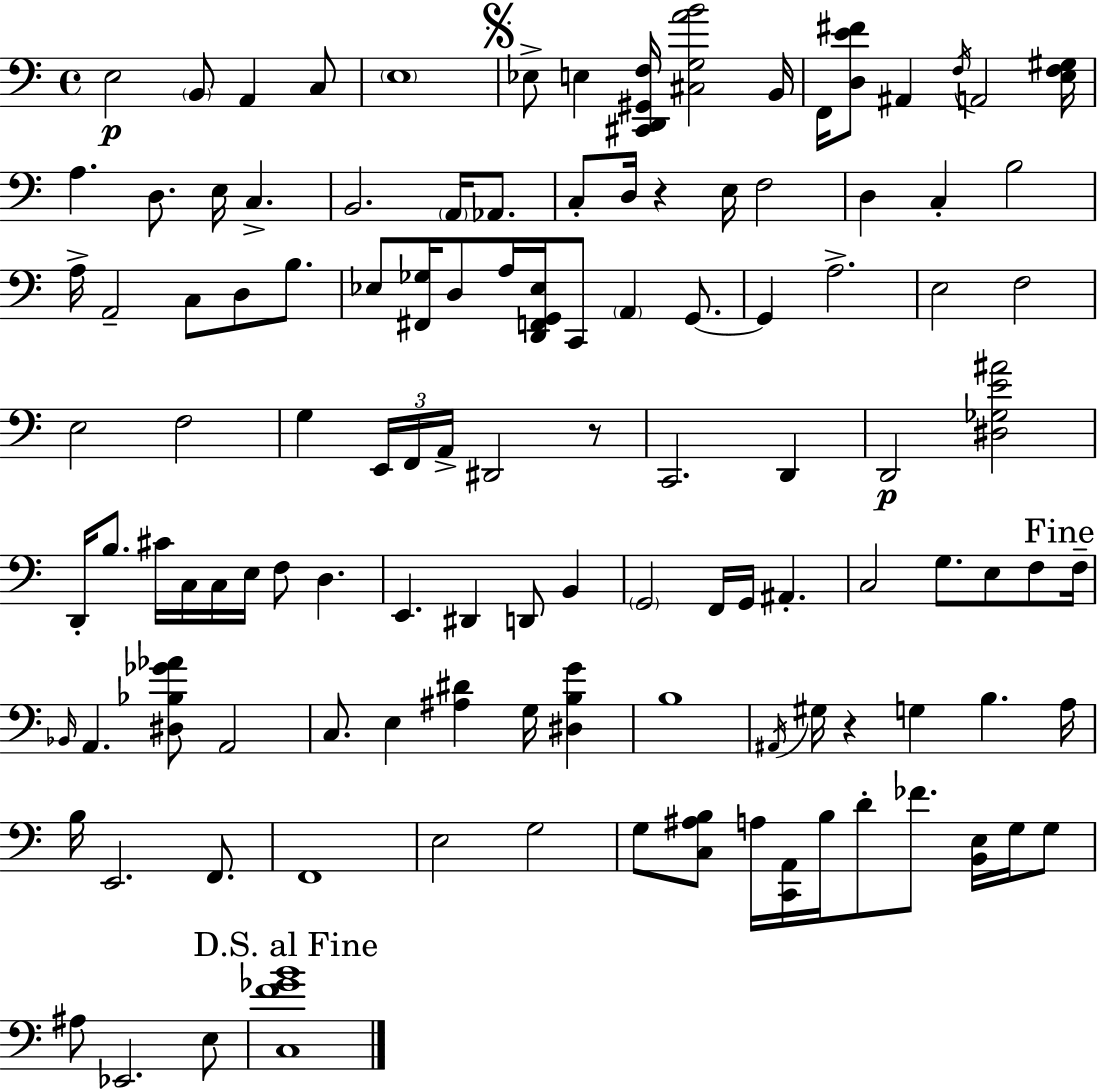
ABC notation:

X:1
T:
M:C
L:1/8
K:Am clef=bass
!p!E,4 B,, A,,2 C, | E,8 !segno!| !accent!_E, =E,2 [^C,,D,,^G,,F,]/2 [^C,=G,AB]4 B,,/2 | F,,/2 [D,E^F] ^A,,2 {/=F,/2} =A,,4 [E,=F,^G,]/2 |
A,3 D,3/2 E,/2 !accent!C,3 | B,,6 A,,/2 _A,,3/2 | .C, D,/2 z2 E,/2 F,4 | D,2 .C,2 B,4 |
!accent!A,/2 !tenuto!A,,4 C, D, B,3/2 | _E, [^F,,_G,]/2 D, A,/2 [D,,=F,,=G,,_E,]/2 C,, A,,2 =G,,3/2- | G,,2 !accent!A,6 | E,4 F,4 |
E,4 F,4 | G,2 (3E,,/2 F,,/2 !accent!A,,/2 ^D,,4 z | C,,6 D,,2 | !p!D,,4 [^D,_G,E^A]4 |
.D,,/2 B,3/2 ^C/2 =C,/2 =C,/2 E,/2 F, D,3 | E,,3 ^D,,2 =D,, B,,2 | G,,4 F,,/2 G,,/2 .^A,,3 | C,4 G,3/2 E, F, !tenuto!F,/2 "^Fine"|
{_B,,/2} A,,3 [^D,_B,_G_A] =A,,4 | C,3/2 E,2 [^A,^D]2 G,/2 [^D,B,G]2 | B,8 | {/^A,,/2} ^G,/2 z2 =G,2 B,3 =A,/2 |
B,/2 E,,6 F,,3/2 | F,,8 | E,4 G,4 | G, [C,^A,B,] =A,/2 [C,,=A,,]/2 B,/2 .D _F3/2 [B,,E,]/2 G,/2 G, |
^A, _E,,6 =E, | [C,F_GB]8 "^D.S. al Fine"|]